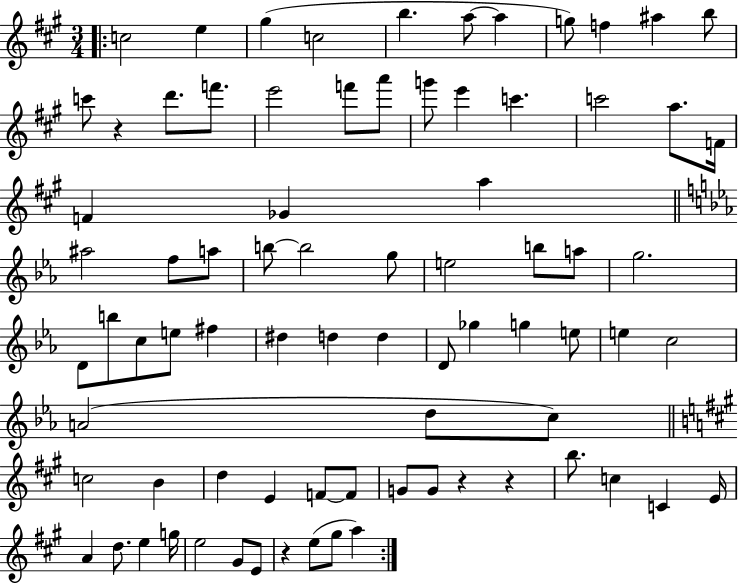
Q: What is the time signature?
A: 3/4